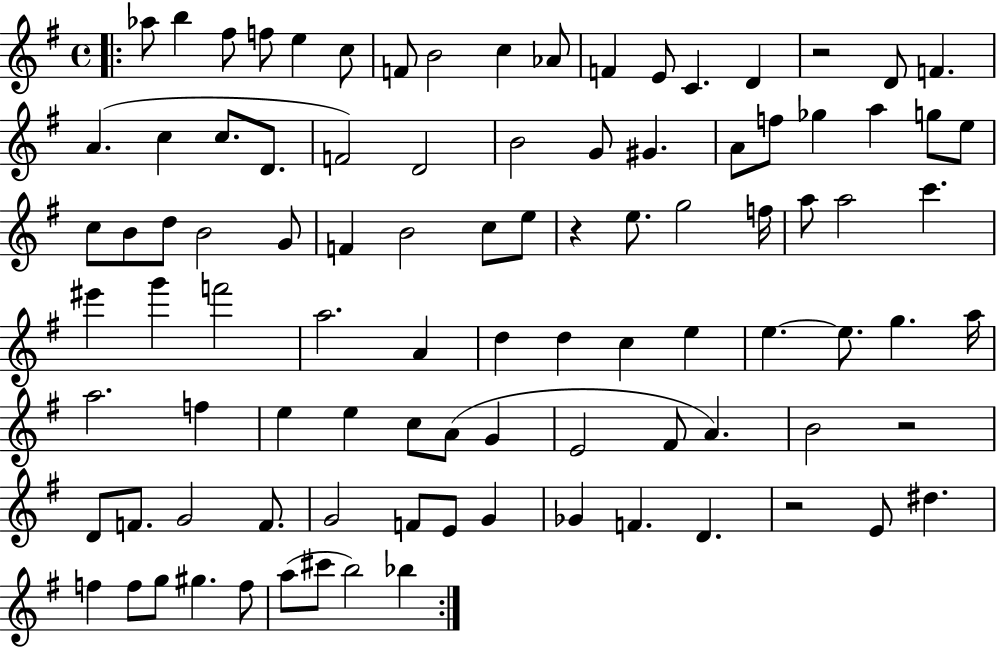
Ab5/e B5/q F#5/e F5/e E5/q C5/e F4/e B4/h C5/q Ab4/e F4/q E4/e C4/q. D4/q R/h D4/e F4/q. A4/q. C5/q C5/e. D4/e. F4/h D4/h B4/h G4/e G#4/q. A4/e F5/e Gb5/q A5/q G5/e E5/e C5/e B4/e D5/e B4/h G4/e F4/q B4/h C5/e E5/e R/q E5/e. G5/h F5/s A5/e A5/h C6/q. E#6/q G6/q F6/h A5/h. A4/q D5/q D5/q C5/q E5/q E5/q. E5/e. G5/q. A5/s A5/h. F5/q E5/q E5/q C5/e A4/e G4/q E4/h F#4/e A4/q. B4/h R/h D4/e F4/e. G4/h F4/e. G4/h F4/e E4/e G4/q Gb4/q F4/q. D4/q. R/h E4/e D#5/q. F5/q F5/e G5/e G#5/q. F5/e A5/e C#6/e B5/h Bb5/q